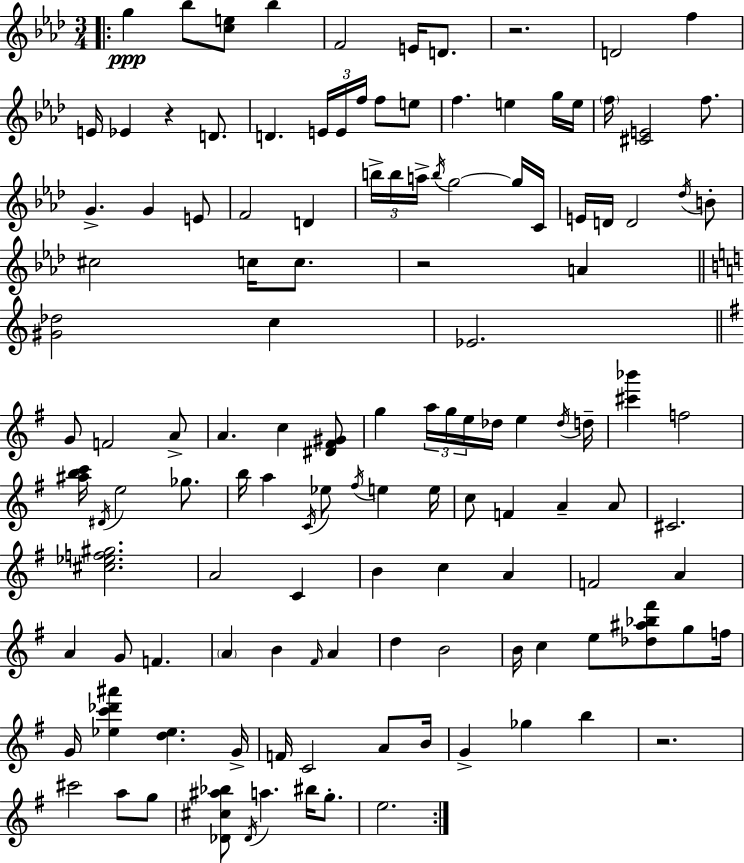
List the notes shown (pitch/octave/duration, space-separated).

G5/q Bb5/e [C5,E5]/e Bb5/q F4/h E4/s D4/e. R/h. D4/h F5/q E4/s Eb4/q R/q D4/e. D4/q. 3(E4/s E4/s F5/s) F5/e E5/e F5/q. E5/q G5/s E5/s F5/s [C#4,E4]/h F5/e. G4/q. G4/q E4/e F4/h D4/q 3(B5/s B5/s A5/s) {B5/s} G5/h G5/s C4/s E4/s D4/s D4/h {Db5/s} B4/e C#5/h C5/s C5/e. R/h A4/q [G#4,Db5]/h C5/q Eb4/h. G4/e F4/h A4/e A4/q. C5/q [D#4,F#4,G#4]/e G5/q 3(A5/s G5/s E5/s) Db5/s E5/q {Db5/s} D5/s [C#6,Bb6]/q F5/h [A#5,B5,C6]/s {D#4/s} E5/h Gb5/e. B5/s A5/q {C4/s} Eb5/e {F#5/s} E5/q E5/s C5/e F4/q A4/q A4/e C#4/h. [C#5,Eb5,F5,G#5]/h. A4/h C4/q B4/q C5/q A4/q F4/h A4/q A4/q G4/e F4/q. A4/q B4/q {F#4/s} A4/q D5/q B4/h B4/s C5/q E5/e [Db5,A#5,Bb5,F#6]/e G5/e F5/s G4/s [Eb5,C6,Db6,A#6]/q [D5,Eb5]/q. G4/s F4/s C4/h A4/e B4/s G4/q Gb5/q B5/q R/h. C#6/h A5/e G5/e [Db4,C#5,A#5,Bb5]/e {Db4/s} A5/q. B#5/s G5/e. E5/h.